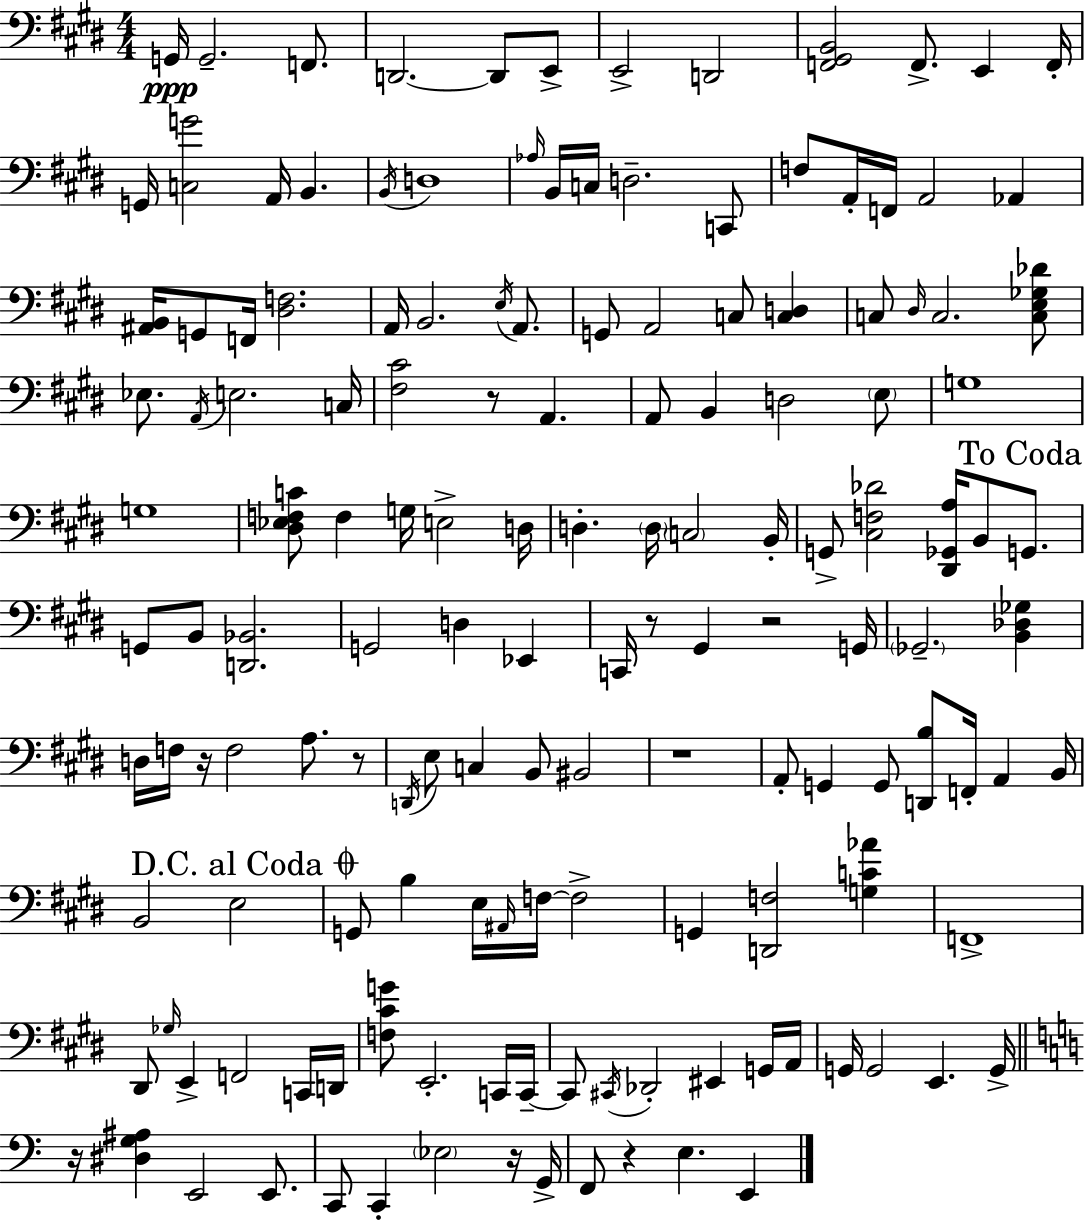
{
  \clef bass
  \numericTimeSignature
  \time 4/4
  \key e \major
  g,16\ppp g,2.-- f,8. | d,2.~ d,8 e,8-> | e,2-> d,2 | <f, gis, b,>2 f,8.-> e,4 f,16-. | \break g,16 <c g'>2 a,16 b,4. | \acciaccatura { b,16 } d1 | \grace { aes16 } b,16 c16 d2.-- c,8 | f8 a,16-. f,16 a,2 aes,4 | \break <ais, b,>16 g,8 f,16 <dis f>2. | a,16 b,2. \acciaccatura { e16 } a,8. | g,8 a,2 c8 <c d>4 | c8 \grace { dis16 } c2. <c e ges des'>8 | \break ees8. \acciaccatura { a,16 } e2. c16 | <fis cis'>2 r8 a,4. | a,8 b,4 d2 \parenthesize e8 | g1 | \break g1 | <dis ees f c'>8 f4 g16 e2-> d16 | d4.-. \parenthesize d16 \parenthesize c2 b,16-. | g,8-> <cis f des'>2 <dis, ges, a>16 b,8 g,8. | \break \once \override Score.RehearsalMark.break-visibility = #begin-of-line-invisible \once \override Score.RehearsalMark.self-alignment-X = #RIGHT \mark "To Coda" g,8 b,8 <d, bes,>2. | g,2 d4 ees,4 | c,16 r8 gis,4 r2 g,16 | \parenthesize ges,2.-- <b, des ges>4 | \break d16 f16 r16 f2 a8. r8 | \acciaccatura { d,16 } e8 c4 b,8 bis,2 | r1 | a,8-. g,4 g,8 <d, b>8 f,16-. a,4 b,16 | \break b,2 e2 | \once \override Score.RehearsalMark.break-visibility = #begin-of-line-invisible \once \override Score.RehearsalMark.self-alignment-X = #RIGHT \mark "D.C. al Coda" <>^\markup { \musicglyph "scripts.coda" } g,8 b4 e16 \grace { ais,16 } f16~ f2-> | g,4 <d, f>2 <g c' aes'>4 | f,1-> | \break dis,8 \grace { ges16 } e,4-> f,2 c,16 d,16 | <f cis' g'>8 e,2.-. c,16 c,16--~ | c,8 \acciaccatura { cis,16 } des,2-. eis,4 g,16 a,16 | g,16 g,2 e,4. g,16-> | \break \bar "||" \break \key a \minor r16 <dis g ais>4 e,2 e,8. | c,8 c,4-. \parenthesize ees2 r16 g,16-> | f,8 r4 e4. e,4 | \bar "|."
}